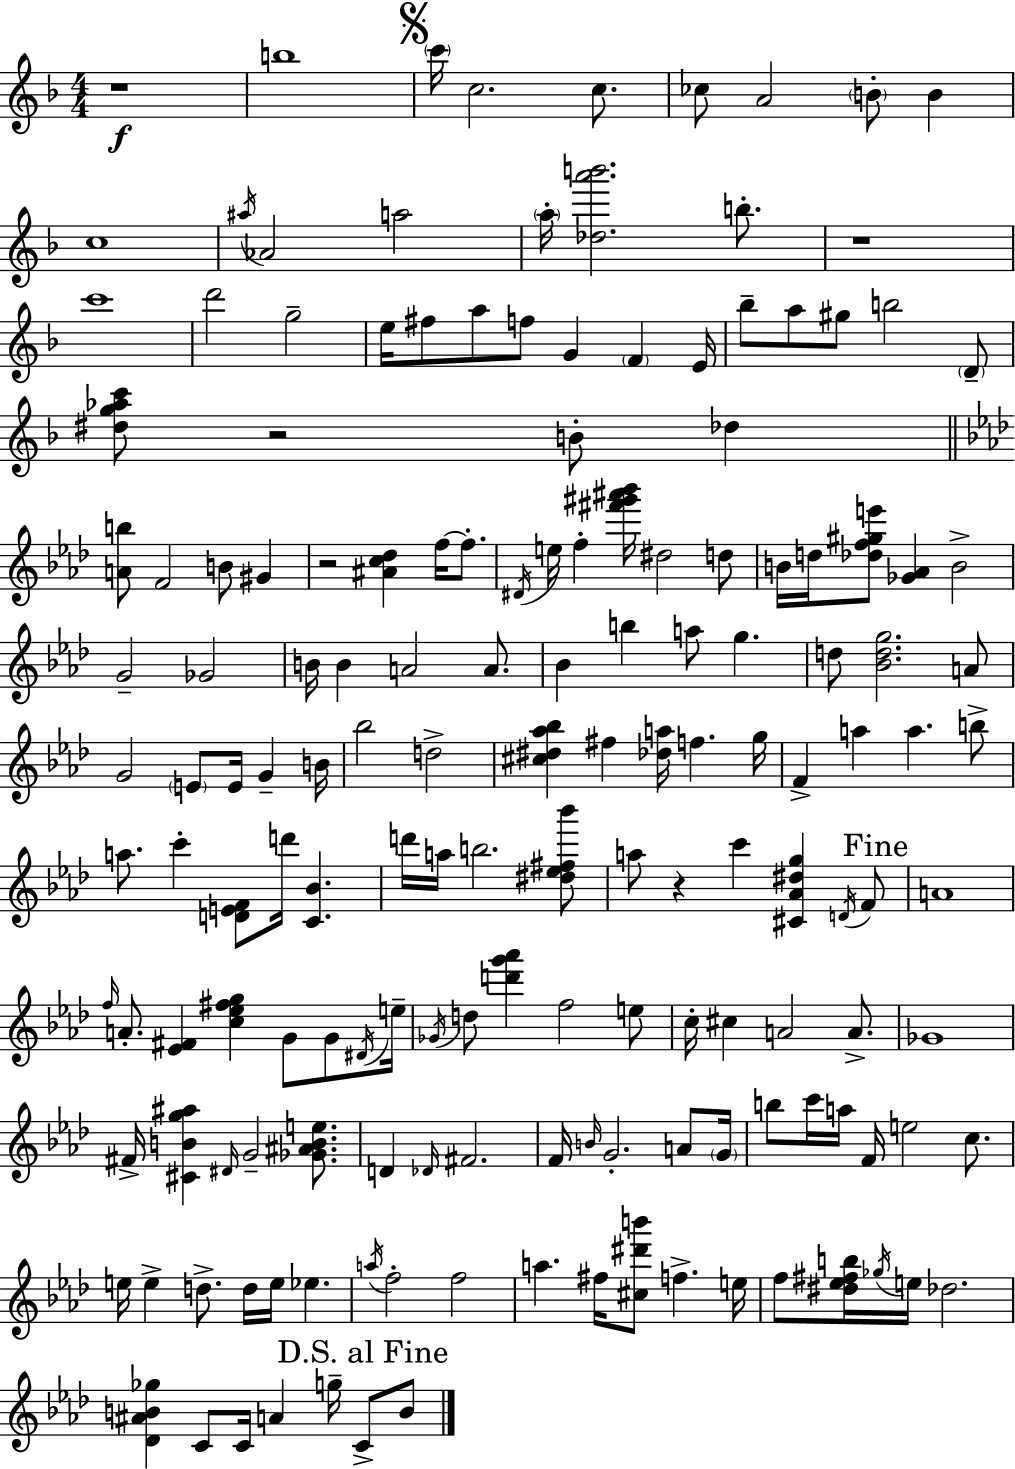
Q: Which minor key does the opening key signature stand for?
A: D minor